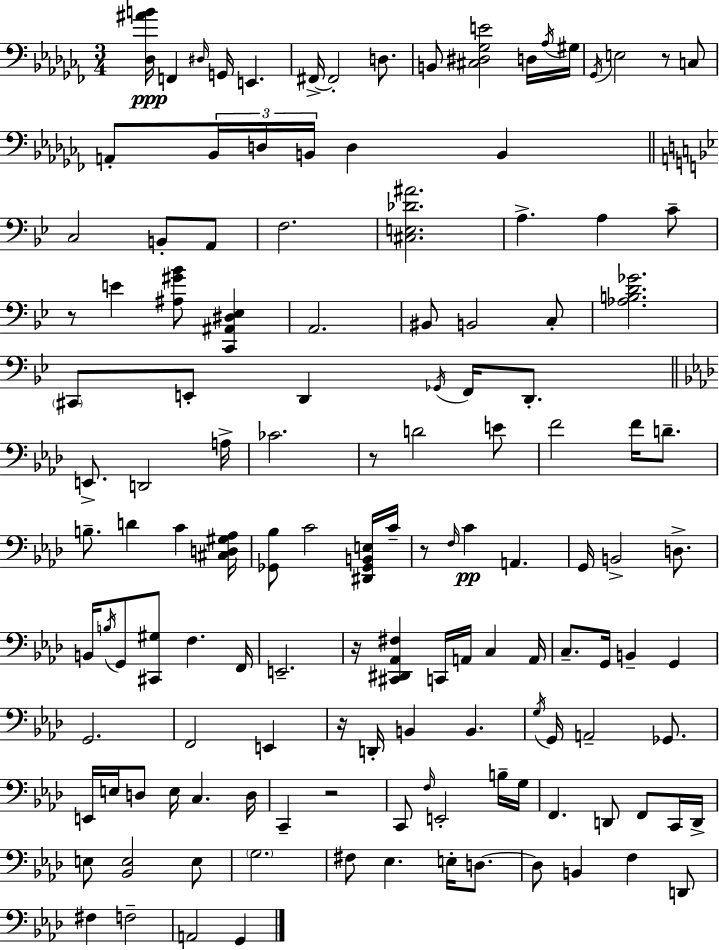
{
  \clef bass
  \numericTimeSignature
  \time 3/4
  \key aes \minor
  <des ais' b'>16\ppp f,4 \grace { dis16 } g,16 e,4. | fis,16->~ fis,2-. d8. | b,8 <cis dis ges e'>2 d16 \acciaccatura { aes16 } gis16 | \acciaccatura { ges,16 } e2 r8 c8 | \break a,8-. \tuplet 3/2 { bes,16 d16 b,16 } d4 b,4 | \bar "||" \break \key bes \major c2 b,8-. a,8 | f2. | <cis e des' ais'>2. | a4.-> a4 c'8-- | \break r8 e'4 <ais gis' bes'>8 <c, ais, dis ees>4 | a,2. | bis,8 b,2 c8-. | <aes b d' ges'>2. | \break \parenthesize cis,8 e,8-. d,4 \acciaccatura { ges,16 } f,16 d,8.-. | \bar "||" \break \key aes \major e,8.-> d,2 a16-> | ces'2. | r8 d'2 e'8 | f'2 f'16 d'8.-- | \break b8.-- d'4 c'4 <cis d gis aes>16 | <ges, bes>8 c'2 <dis, ges, b, e>16 c'16-- | r8 \grace { f16 } c'4\pp a,4. | g,16 b,2-> d8.-> | \break b,16 \acciaccatura { b16 } g,8 <cis, gis>8 f4. f,16 | e,2.-- | r16 <cis, dis, aes, fis>4 c,16 a,16 c4 a,16 | c8.-- g,16 b,4-- g,4 | \break g,2. | f,2 e,4 | r16 d,16-. b,4 b,4. | \acciaccatura { g16 } g,16 a,2-- ges,8. | \break e,16 e16 d8 e16 c4. d16 | c,4-- r2 | c,8 \grace { f16 } e,2-. b16-- g16 | f,4. d,8 f,8 c,16 d,16-> | \break e8 <bes, e>2 e8 | \parenthesize g2. | fis8 ees4. e16-. d8.~ | d8 b,4 f4 d,8 | \break fis4 f2-- | a,2 g,4 | \bar "|."
}